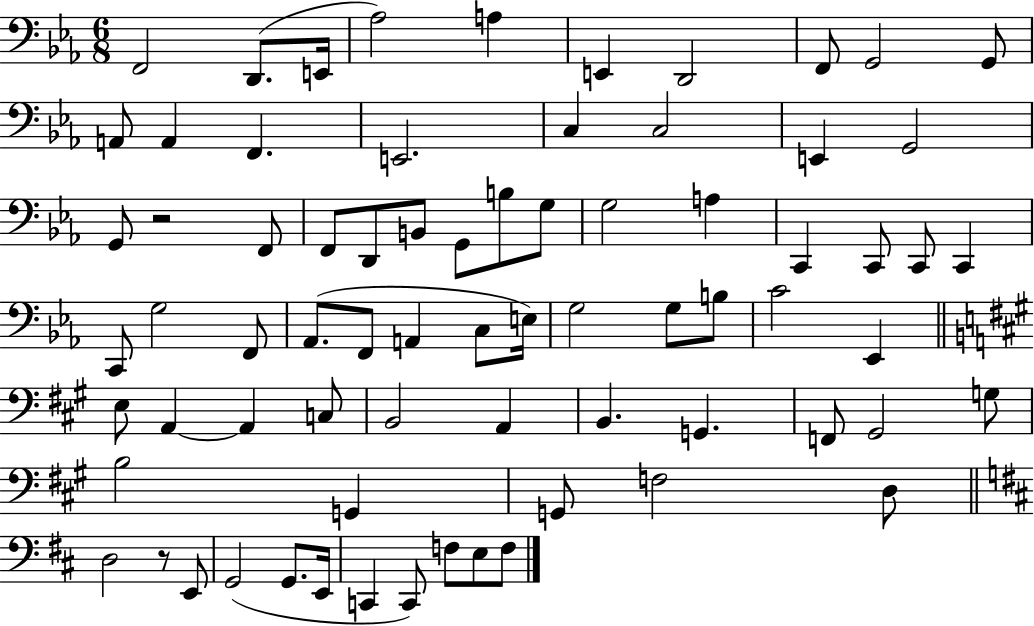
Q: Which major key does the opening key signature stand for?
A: Eb major